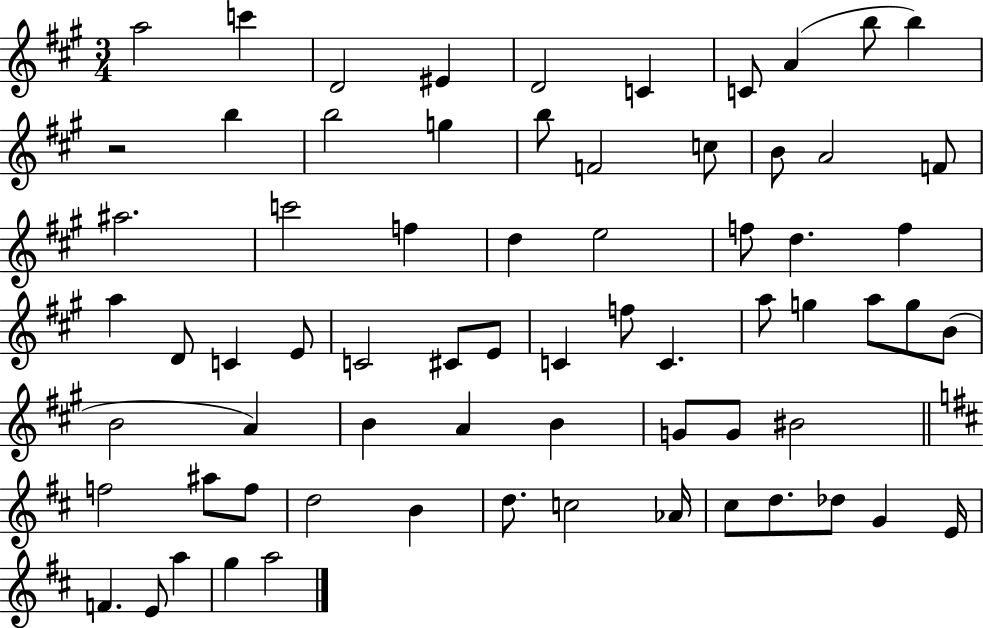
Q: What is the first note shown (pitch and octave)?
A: A5